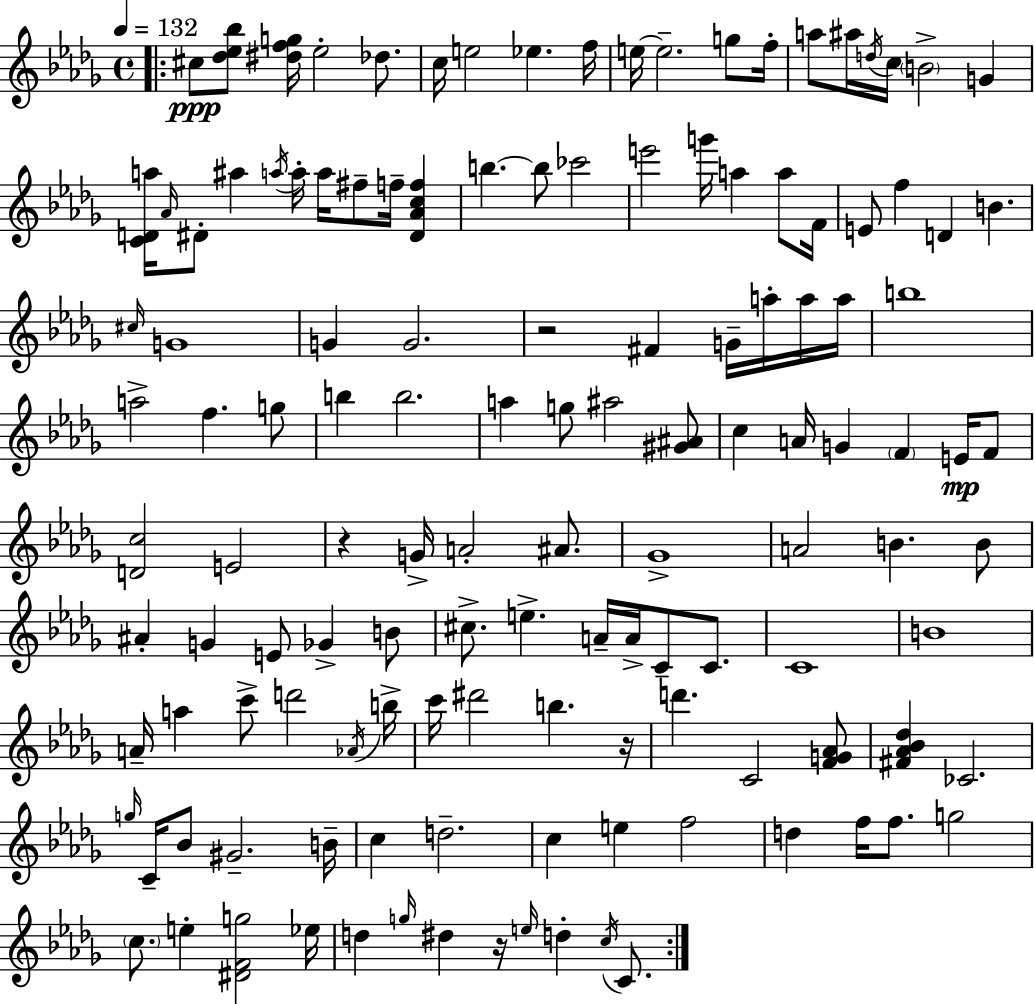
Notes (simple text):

C#5/e [Db5,Eb5,Bb5]/e [D#5,F5,G5]/s Eb5/h Db5/e. C5/s E5/h Eb5/q. F5/s E5/s E5/h. G5/e F5/s A5/e A#5/s {D5/s} C5/s B4/h G4/q [C4,D4,A5]/s {Ab4/s} D#4/e A#5/q {A5/s} A5/s A5/s F#5/e F5/s [D#4,Ab4,C5,F5]/q B5/q. B5/e Cb6/h E6/h G6/s A5/q A5/e F4/s E4/e F5/q D4/q B4/q. {C#5/s} G4/w G4/q G4/h. R/h F#4/q G4/s A5/s A5/s A5/s B5/w A5/h F5/q. G5/e B5/q B5/h. A5/q G5/e A#5/h [G#4,A#4]/e C5/q A4/s G4/q F4/q E4/s F4/e [D4,C5]/h E4/h R/q G4/s A4/h A#4/e. Gb4/w A4/h B4/q. B4/e A#4/q G4/q E4/e Gb4/q B4/e C#5/e. E5/q. A4/s A4/s C4/e C4/e. C4/w B4/w A4/s A5/q C6/e D6/h {Ab4/s} B5/s C6/s D#6/h B5/q. R/s D6/q. C4/h [F4,G4,Ab4]/e [F#4,Ab4,Bb4,Db5]/q Cb4/h. {G5/s} C4/s Bb4/e G#4/h. B4/s C5/q D5/h. C5/q E5/q F5/h D5/q F5/s F5/e. G5/h C5/e. E5/q [D#4,F4,G5]/h Eb5/s D5/q {G5/s} D#5/q R/s {E5/s} D5/q {C5/s} C4/e.